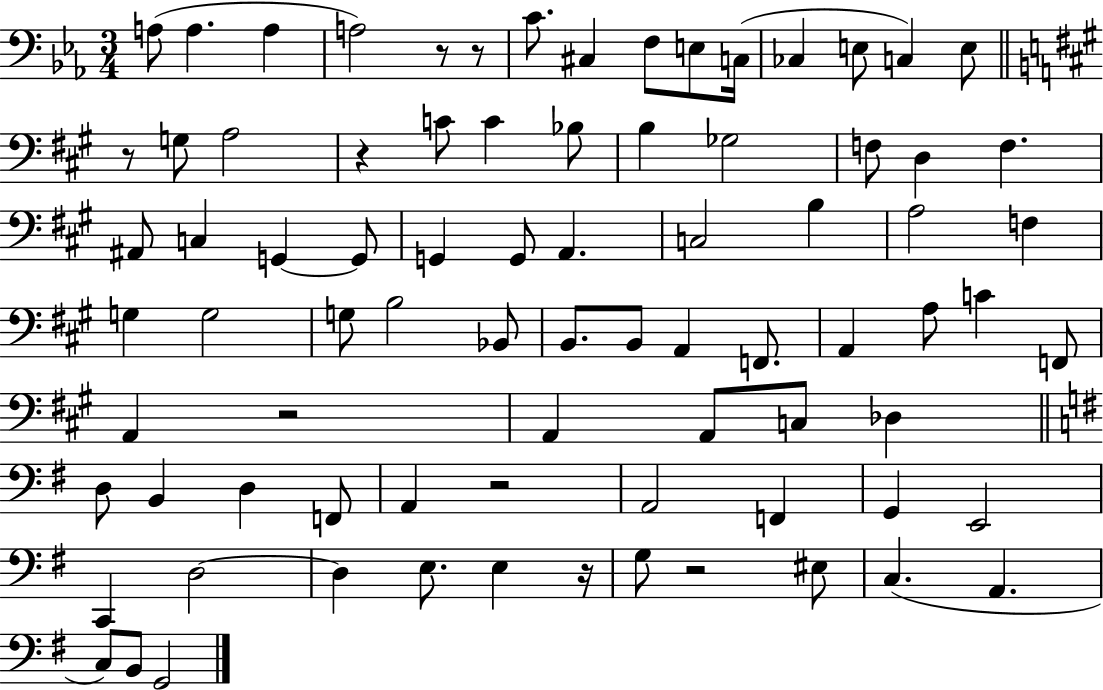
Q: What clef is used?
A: bass